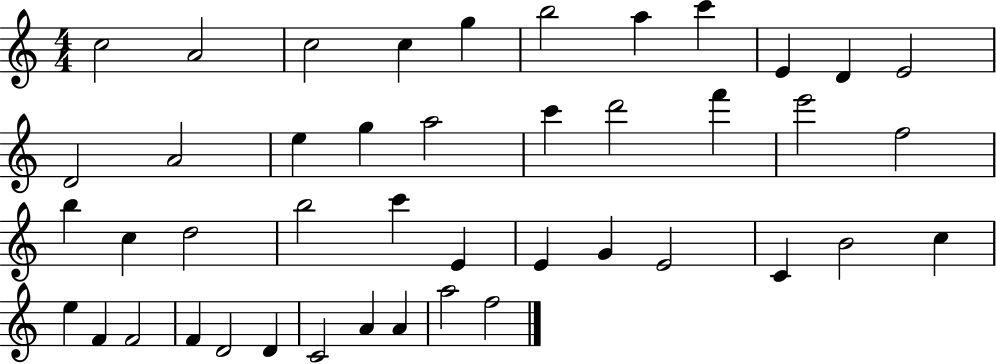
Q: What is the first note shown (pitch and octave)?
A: C5